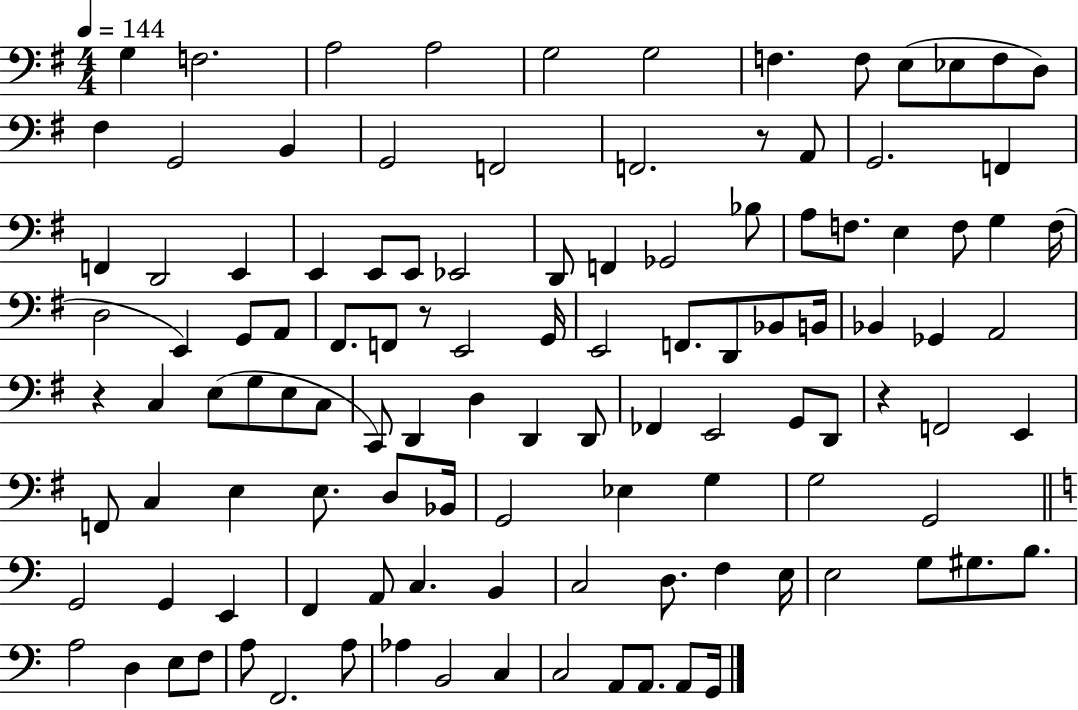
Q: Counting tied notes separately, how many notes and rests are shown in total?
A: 115